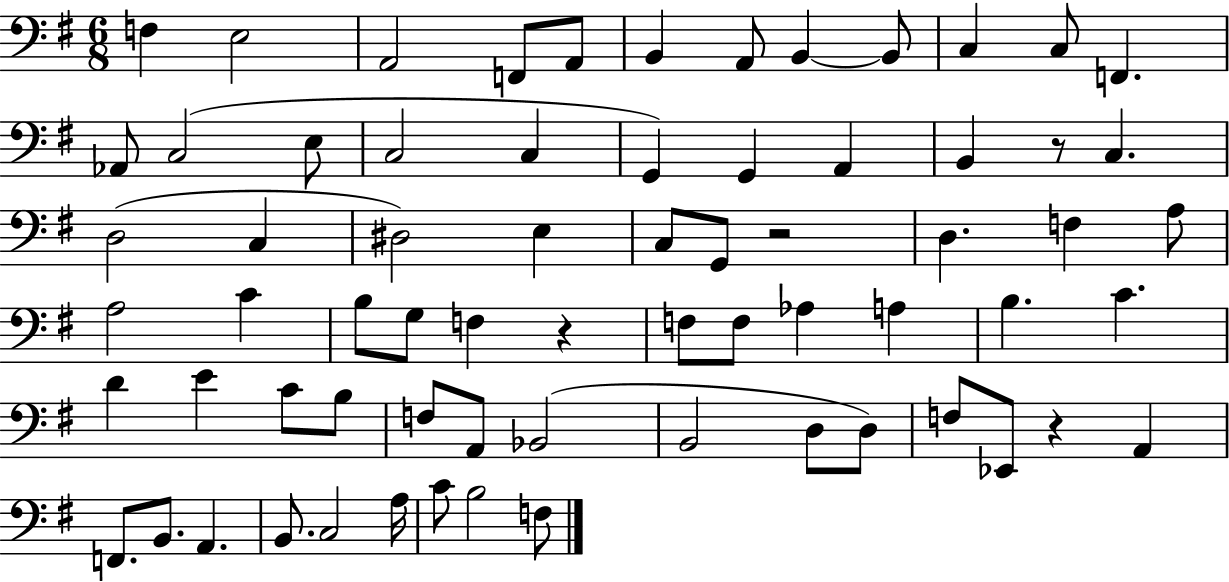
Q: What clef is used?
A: bass